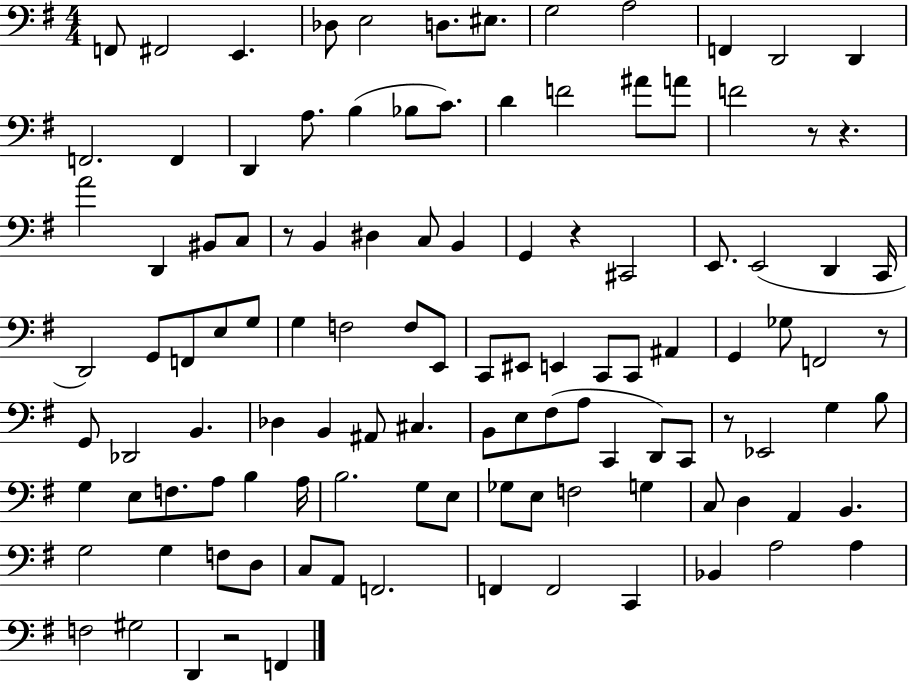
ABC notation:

X:1
T:
M:4/4
L:1/8
K:G clef=bass
=F,, ^F,,4 E,,3 | _D, E,4 =D,3/2 ^E,3/2 | G,4 A,4 | =F,,2 D,,4 D,,2 |
=F,,6 =F,,2 | D,,2 A,3/2 (B,2 _B, C3/2) | D2 =F4 ^A =A | =F4 z z3 |
A4 D,,2 ^B,, C, | z B,,2 ^D,2 C, B,,2 | G,,2 z2 ^C,,4 | E,,3/2 (E,,4 D,,2 C,,/2 |
D,,4) G,, =F,, E, G, | G,2 =F,4 =F, E,, | C,, ^E,, =E,,2 C,, C,, ^A,,2 | G,,2 _G, =F,,4 z |
G,, _D,,4 B,,3 | _D,2 B,,2 ^A,, ^C,3 | B,, E, (F, A, C,,2 D,,) C,, | z _E,,4 G,2 B, |
G,2 E, =F,3/2 A, B,2 A,/2 | B,6 G, E, | _G, E, =F,4 =G,2 | C, D,2 A,,2 B,,3 |
G,4 G,2 =F, D, | C, A,, =F,,6 | =F,,2 =F,,4 C,,2 | _B,,2 A,4 A,2 |
=F,4 ^G,4 | D,,2 z4 =F,,2 |]